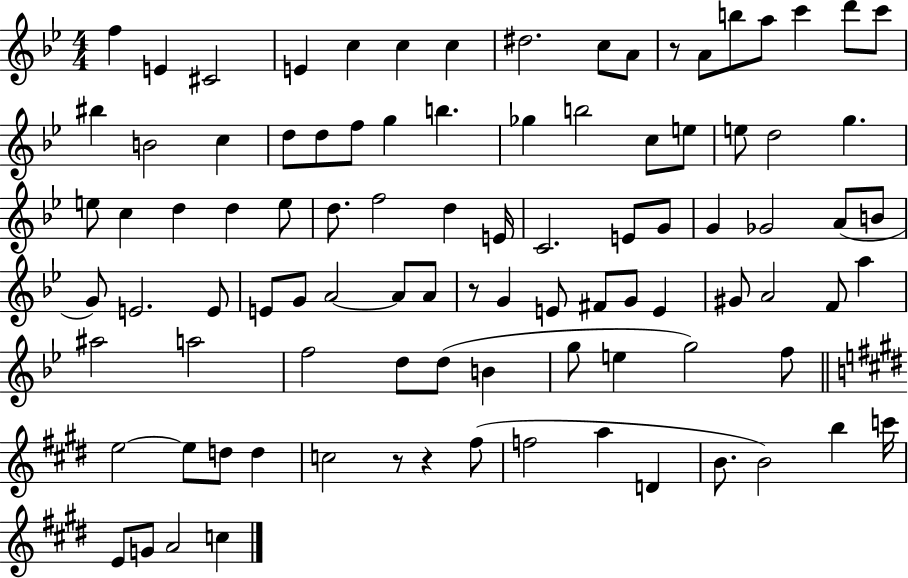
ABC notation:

X:1
T:
M:4/4
L:1/8
K:Bb
f2 =E2 ^C4 | =E2 c2 c2 c2 | ^d6 c A | z A =b a c'2 d' c' |
^b2 =B4 c2 | d d f g2 =b3 | _g2 =b4 c =e | =e d4 g3 |
=e c2 d2 d2 =e | d3/2 f4 d2 =E/2 | C6 =E G | G2 _G4 (A =B |
G) =E6 =E | =E G A4- A A | z G2 =E ^F G =E2 | ^G A4 F a2 |
^a4 =a4 | f4 d (d =B2 | g =e2 g4) f ||
K:E
e4- e =d =d2 | =c4 z z2 (f | =f4 a2 =D2 | B3/2 B4) b2 =c'/2 |
E =G A4 =c2 |]